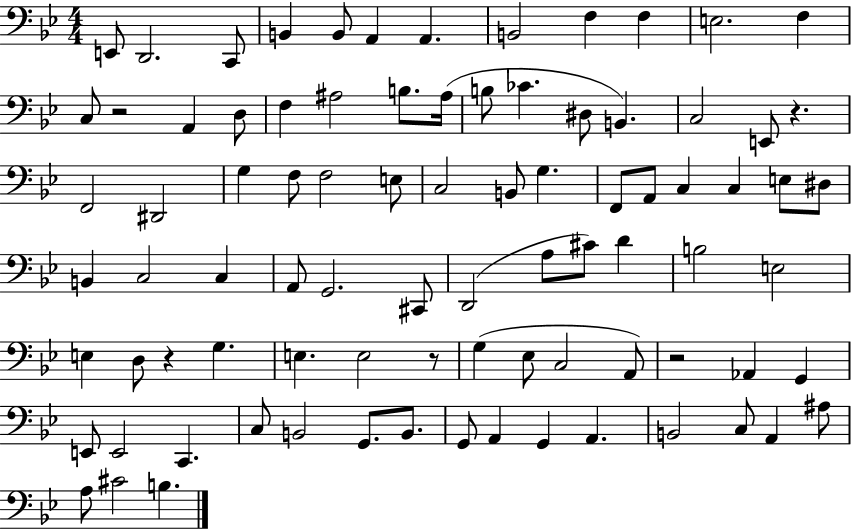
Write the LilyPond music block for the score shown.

{
  \clef bass
  \numericTimeSignature
  \time 4/4
  \key bes \major
  e,8 d,2. c,8 | b,4 b,8 a,4 a,4. | b,2 f4 f4 | e2. f4 | \break c8 r2 a,4 d8 | f4 ais2 b8. ais16( | b8 ces'4. dis8 b,4.) | c2 e,8 r4. | \break f,2 dis,2 | g4 f8 f2 e8 | c2 b,8 g4. | f,8 a,8 c4 c4 e8 dis8 | \break b,4 c2 c4 | a,8 g,2. cis,8 | d,2( a8 cis'8) d'4 | b2 e2 | \break e4 d8 r4 g4. | e4. e2 r8 | g4( ees8 c2 a,8) | r2 aes,4 g,4 | \break e,8 e,2 c,4. | c8 b,2 g,8. b,8. | g,8 a,4 g,4 a,4. | b,2 c8 a,4 ais8 | \break a8 cis'2 b4. | \bar "|."
}